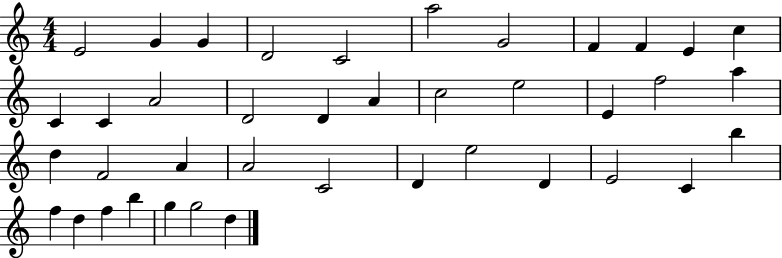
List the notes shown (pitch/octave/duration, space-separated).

E4/h G4/q G4/q D4/h C4/h A5/h G4/h F4/q F4/q E4/q C5/q C4/q C4/q A4/h D4/h D4/q A4/q C5/h E5/h E4/q F5/h A5/q D5/q F4/h A4/q A4/h C4/h D4/q E5/h D4/q E4/h C4/q B5/q F5/q D5/q F5/q B5/q G5/q G5/h D5/q